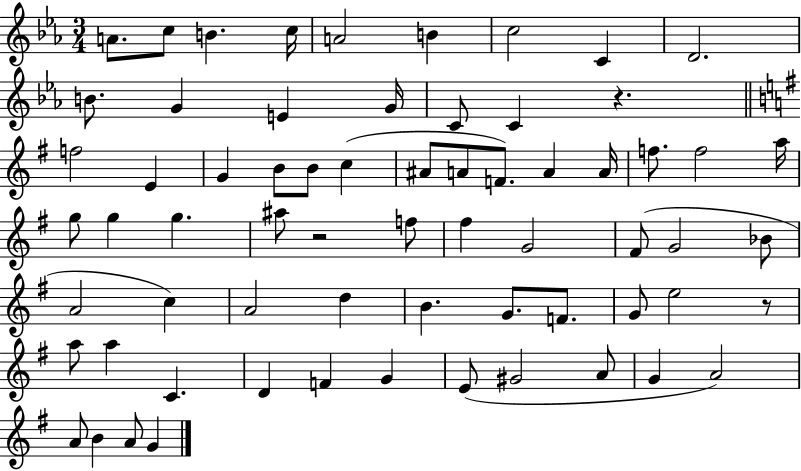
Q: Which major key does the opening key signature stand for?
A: Eb major